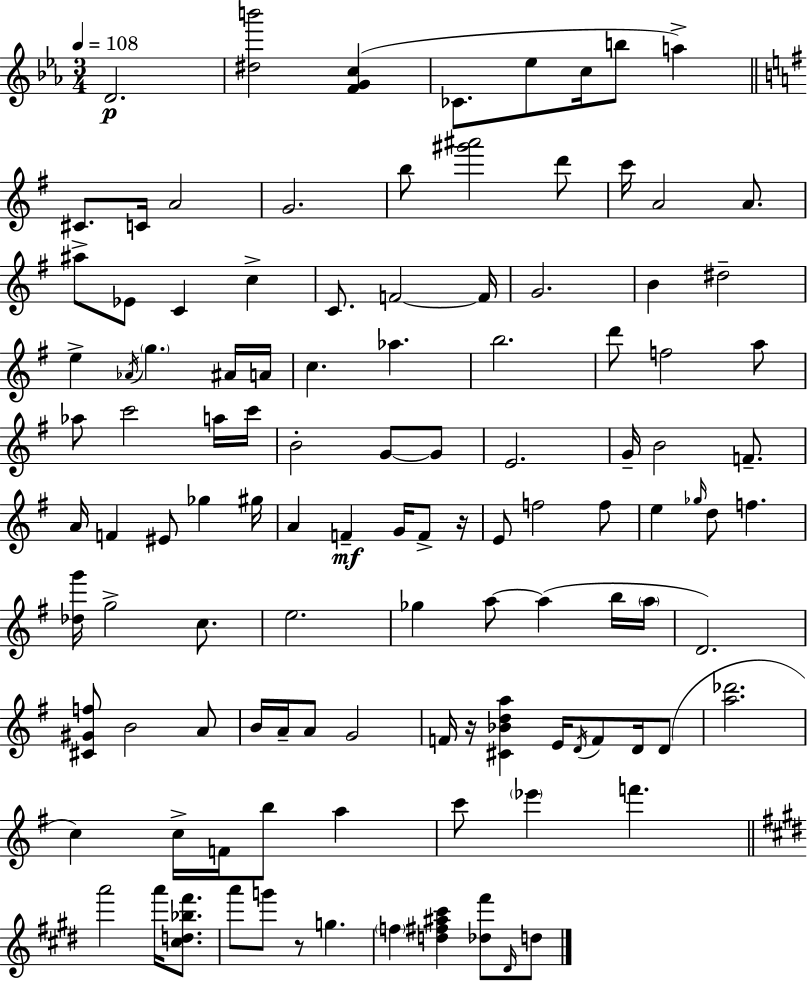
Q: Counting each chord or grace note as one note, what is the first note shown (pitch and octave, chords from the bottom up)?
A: D4